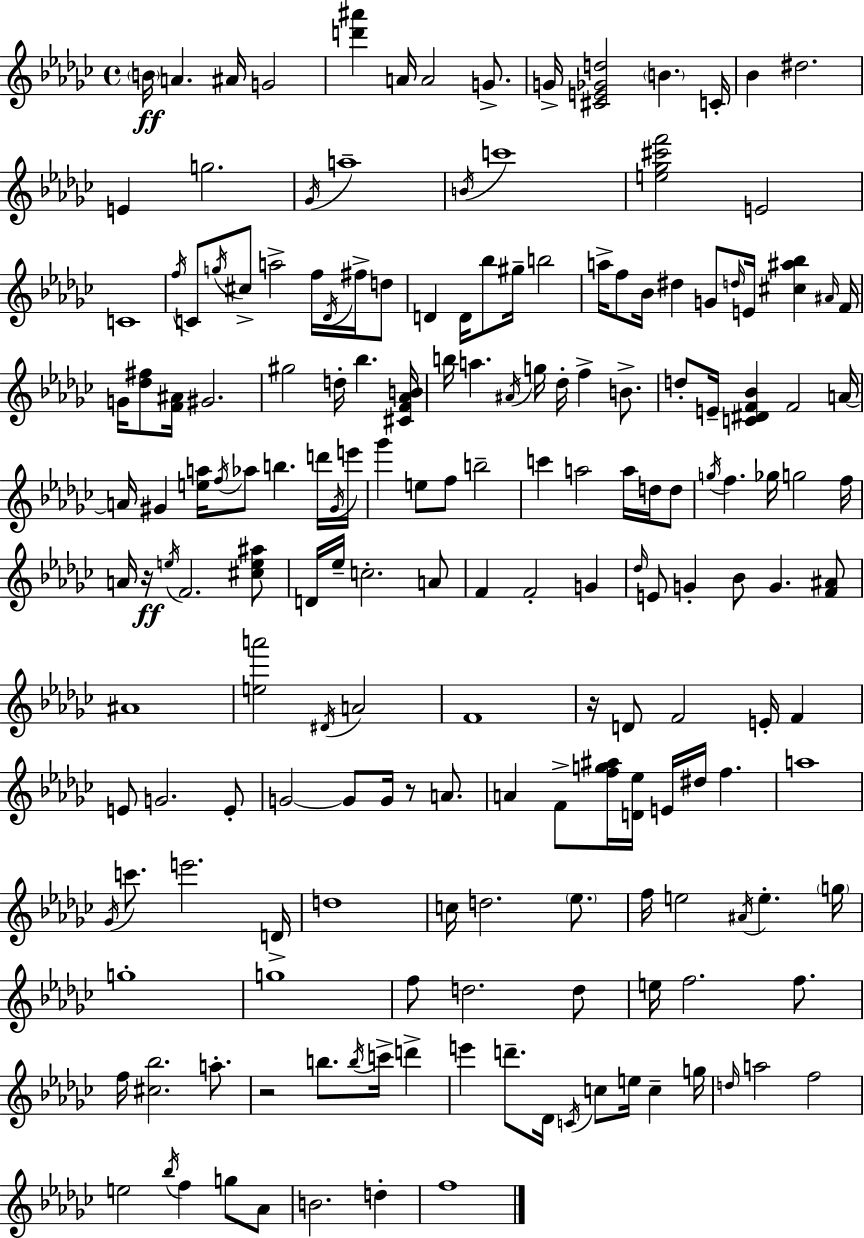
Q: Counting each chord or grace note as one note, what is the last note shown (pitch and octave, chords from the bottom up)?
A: F5